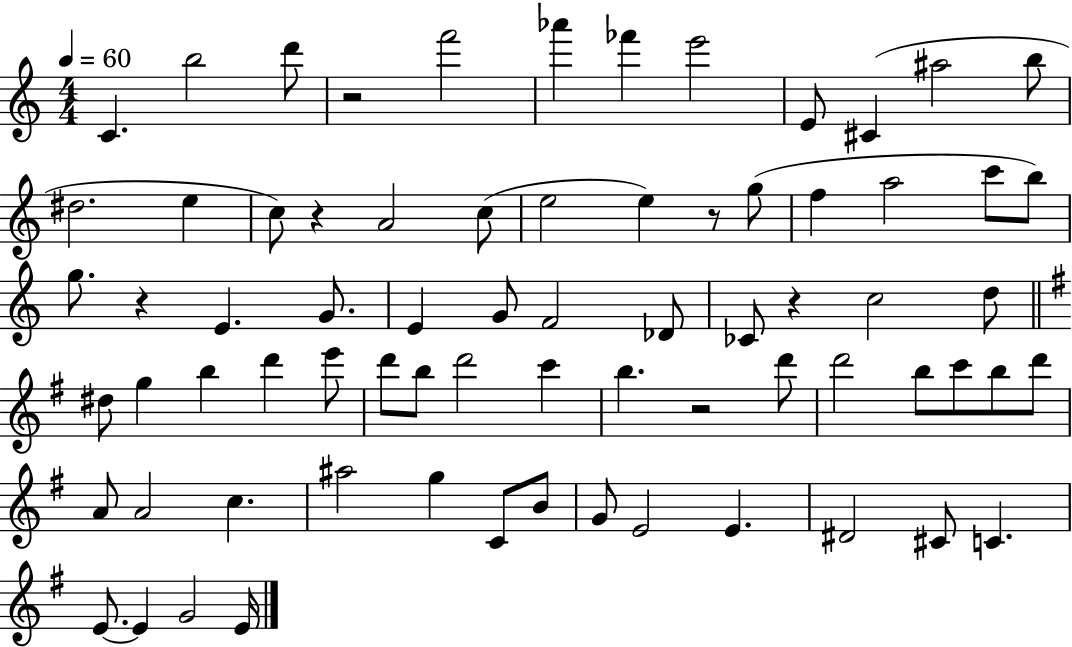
{
  \clef treble
  \numericTimeSignature
  \time 4/4
  \key c \major
  \tempo 4 = 60
  c'4. b''2 d'''8 | r2 f'''2 | aes'''4 fes'''4 e'''2 | e'8 cis'4( ais''2 b''8 | \break dis''2. e''4 | c''8) r4 a'2 c''8( | e''2 e''4) r8 g''8( | f''4 a''2 c'''8 b''8) | \break g''8. r4 e'4. g'8. | e'4 g'8 f'2 des'8 | ces'8 r4 c''2 d''8 | \bar "||" \break \key g \major dis''8 g''4 b''4 d'''4 e'''8 | d'''8 b''8 d'''2 c'''4 | b''4. r2 d'''8 | d'''2 b''8 c'''8 b''8 d'''8 | \break a'8 a'2 c''4. | ais''2 g''4 c'8 b'8 | g'8 e'2 e'4. | dis'2 cis'8 c'4. | \break e'8.~ e'4 g'2 e'16 | \bar "|."
}